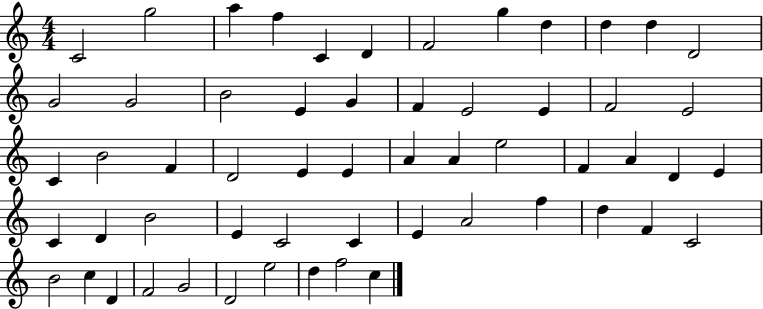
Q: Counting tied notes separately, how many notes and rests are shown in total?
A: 57